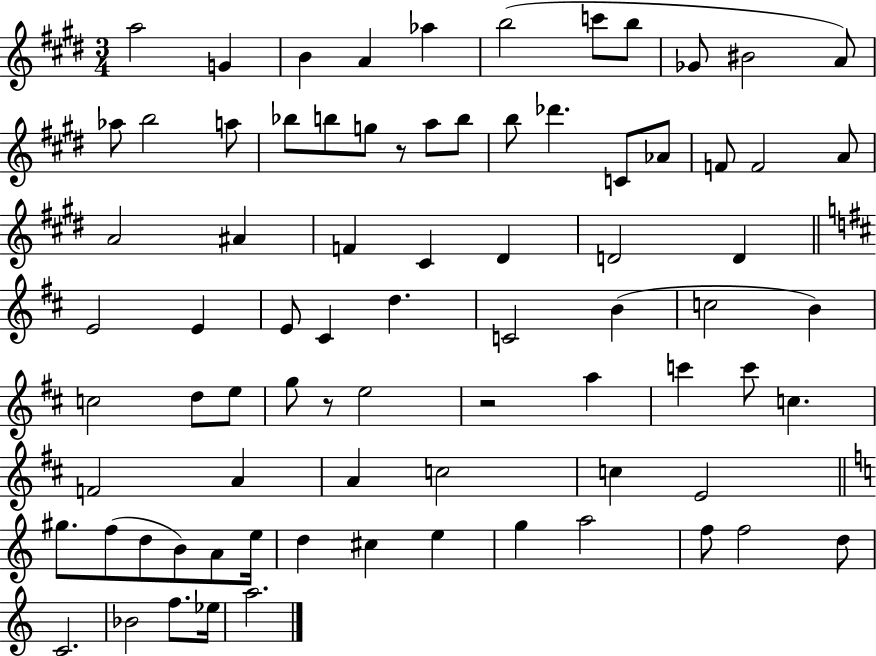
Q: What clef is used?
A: treble